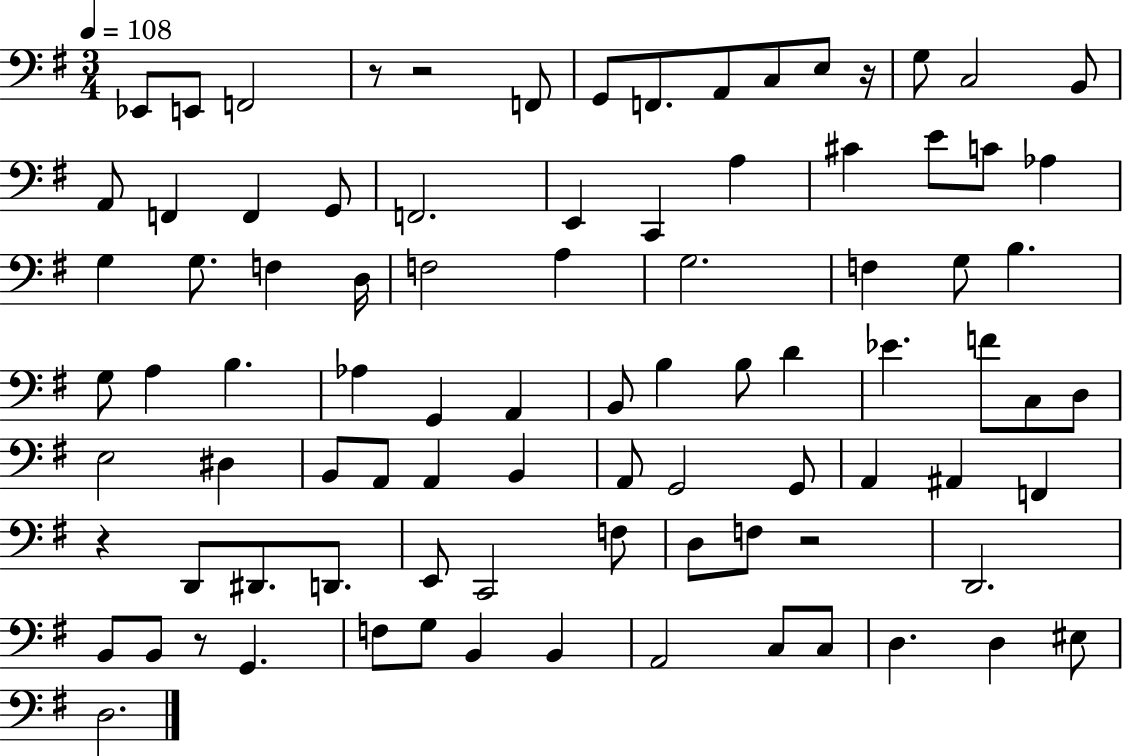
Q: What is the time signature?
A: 3/4